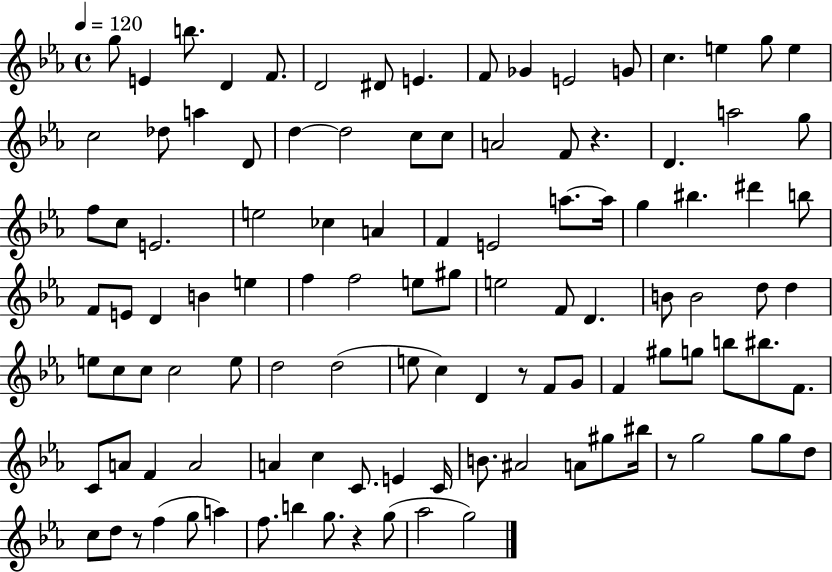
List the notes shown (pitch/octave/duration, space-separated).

G5/e E4/q B5/e. D4/q F4/e. D4/h D#4/e E4/q. F4/e Gb4/q E4/h G4/e C5/q. E5/q G5/e E5/q C5/h Db5/e A5/q D4/e D5/q D5/h C5/e C5/e A4/h F4/e R/q. D4/q. A5/h G5/e F5/e C5/e E4/h. E5/h Cb5/q A4/q F4/q E4/h A5/e. A5/s G5/q B#5/q. D#6/q B5/e F4/e E4/e D4/q B4/q E5/q F5/q F5/h E5/e G#5/e E5/h F4/e D4/q. B4/e B4/h D5/e D5/q E5/e C5/e C5/e C5/h E5/e D5/h D5/h E5/e C5/q D4/q R/e F4/e G4/e F4/q G#5/e G5/e B5/e B#5/e. F4/e. C4/e A4/e F4/q A4/h A4/q C5/q C4/e. E4/q C4/s B4/e. A#4/h A4/e G#5/e B#5/s R/e G5/h G5/e G5/e D5/e C5/e D5/e R/e F5/q G5/e A5/q F5/e. B5/q G5/e. R/q G5/e Ab5/h G5/h